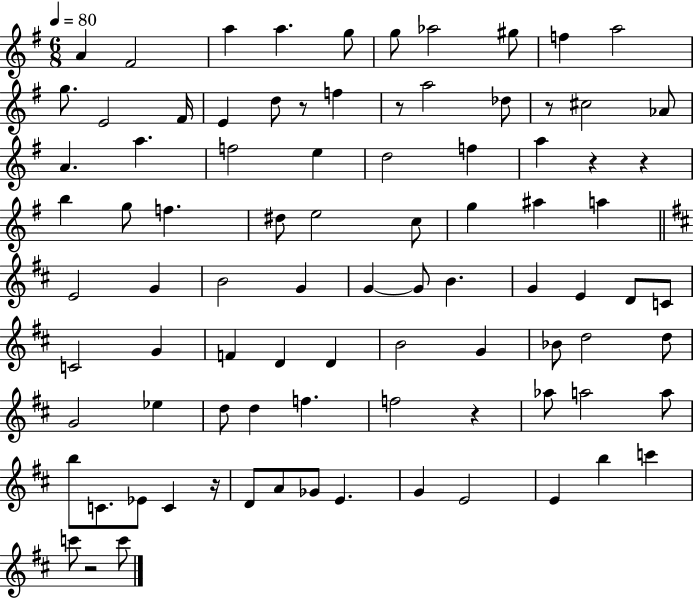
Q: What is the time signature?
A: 6/8